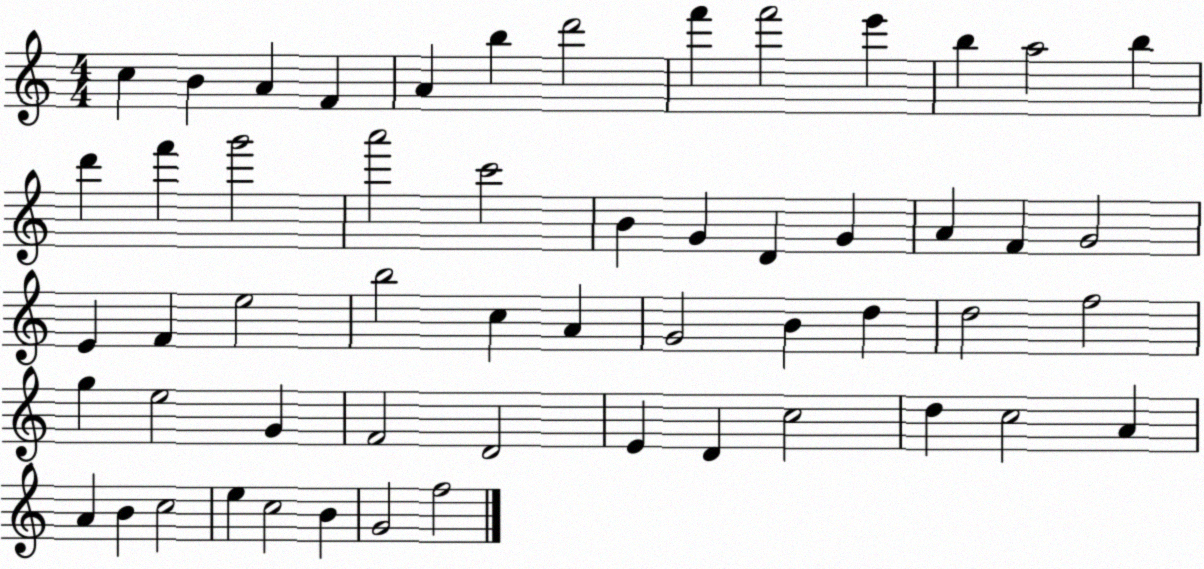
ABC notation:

X:1
T:
M:4/4
L:1/8
K:C
c2 B2 A2 F2 | A2 b2 d'4 | f'2 f'4 e'2 | b2 a4 b2 |
d'2 f'2 g'4 | a'4 c'4 | B2 G2 D2 G2 | A2 F2 G4 |
E2 F2 e4 | b4 c2 A2 | G4 B2 d2 | d4 f4 |
g2 e4 G2 | F4 D4 | E2 D2 c4 | d2 c4 A2 |
A2 B2 c4 | e2 c4 B2 | G4 f4 |]